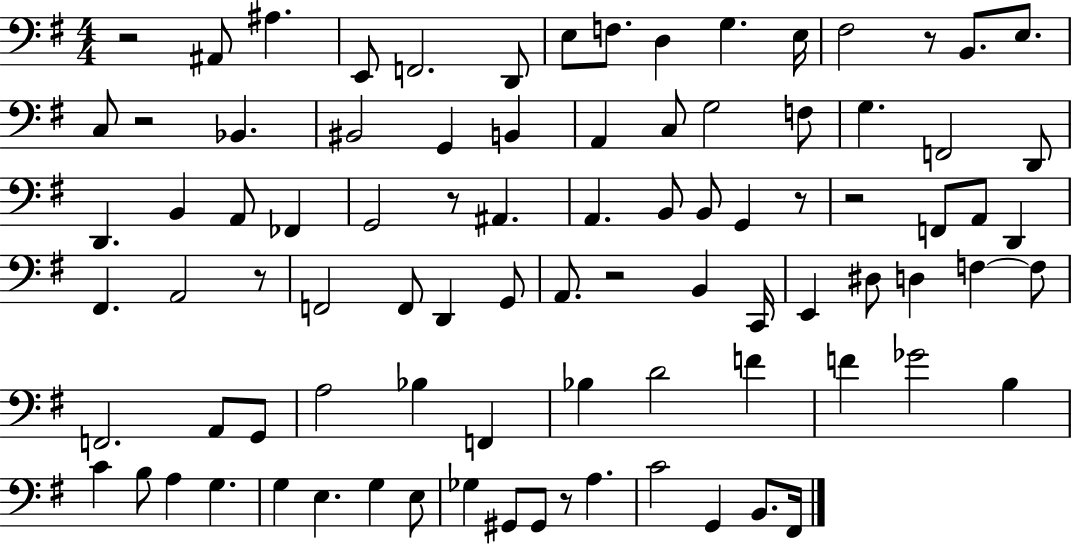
{
  \clef bass
  \numericTimeSignature
  \time 4/4
  \key g \major
  r2 ais,8 ais4. | e,8 f,2. d,8 | e8 f8. d4 g4. e16 | fis2 r8 b,8. e8. | \break c8 r2 bes,4. | bis,2 g,4 b,4 | a,4 c8 g2 f8 | g4. f,2 d,8 | \break d,4. b,4 a,8 fes,4 | g,2 r8 ais,4. | a,4. b,8 b,8 g,4 r8 | r2 f,8 a,8 d,4 | \break fis,4. a,2 r8 | f,2 f,8 d,4 g,8 | a,8. r2 b,4 c,16 | e,4 dis8 d4 f4~ f8 | \break f,2. a,8 g,8 | a2 bes4 f,4 | bes4 d'2 f'4 | f'4 ges'2 b4 | \break c'4 b8 a4 g4. | g4 e4. g4 e8 | ges4 gis,8 gis,8 r8 a4. | c'2 g,4 b,8. fis,16 | \break \bar "|."
}